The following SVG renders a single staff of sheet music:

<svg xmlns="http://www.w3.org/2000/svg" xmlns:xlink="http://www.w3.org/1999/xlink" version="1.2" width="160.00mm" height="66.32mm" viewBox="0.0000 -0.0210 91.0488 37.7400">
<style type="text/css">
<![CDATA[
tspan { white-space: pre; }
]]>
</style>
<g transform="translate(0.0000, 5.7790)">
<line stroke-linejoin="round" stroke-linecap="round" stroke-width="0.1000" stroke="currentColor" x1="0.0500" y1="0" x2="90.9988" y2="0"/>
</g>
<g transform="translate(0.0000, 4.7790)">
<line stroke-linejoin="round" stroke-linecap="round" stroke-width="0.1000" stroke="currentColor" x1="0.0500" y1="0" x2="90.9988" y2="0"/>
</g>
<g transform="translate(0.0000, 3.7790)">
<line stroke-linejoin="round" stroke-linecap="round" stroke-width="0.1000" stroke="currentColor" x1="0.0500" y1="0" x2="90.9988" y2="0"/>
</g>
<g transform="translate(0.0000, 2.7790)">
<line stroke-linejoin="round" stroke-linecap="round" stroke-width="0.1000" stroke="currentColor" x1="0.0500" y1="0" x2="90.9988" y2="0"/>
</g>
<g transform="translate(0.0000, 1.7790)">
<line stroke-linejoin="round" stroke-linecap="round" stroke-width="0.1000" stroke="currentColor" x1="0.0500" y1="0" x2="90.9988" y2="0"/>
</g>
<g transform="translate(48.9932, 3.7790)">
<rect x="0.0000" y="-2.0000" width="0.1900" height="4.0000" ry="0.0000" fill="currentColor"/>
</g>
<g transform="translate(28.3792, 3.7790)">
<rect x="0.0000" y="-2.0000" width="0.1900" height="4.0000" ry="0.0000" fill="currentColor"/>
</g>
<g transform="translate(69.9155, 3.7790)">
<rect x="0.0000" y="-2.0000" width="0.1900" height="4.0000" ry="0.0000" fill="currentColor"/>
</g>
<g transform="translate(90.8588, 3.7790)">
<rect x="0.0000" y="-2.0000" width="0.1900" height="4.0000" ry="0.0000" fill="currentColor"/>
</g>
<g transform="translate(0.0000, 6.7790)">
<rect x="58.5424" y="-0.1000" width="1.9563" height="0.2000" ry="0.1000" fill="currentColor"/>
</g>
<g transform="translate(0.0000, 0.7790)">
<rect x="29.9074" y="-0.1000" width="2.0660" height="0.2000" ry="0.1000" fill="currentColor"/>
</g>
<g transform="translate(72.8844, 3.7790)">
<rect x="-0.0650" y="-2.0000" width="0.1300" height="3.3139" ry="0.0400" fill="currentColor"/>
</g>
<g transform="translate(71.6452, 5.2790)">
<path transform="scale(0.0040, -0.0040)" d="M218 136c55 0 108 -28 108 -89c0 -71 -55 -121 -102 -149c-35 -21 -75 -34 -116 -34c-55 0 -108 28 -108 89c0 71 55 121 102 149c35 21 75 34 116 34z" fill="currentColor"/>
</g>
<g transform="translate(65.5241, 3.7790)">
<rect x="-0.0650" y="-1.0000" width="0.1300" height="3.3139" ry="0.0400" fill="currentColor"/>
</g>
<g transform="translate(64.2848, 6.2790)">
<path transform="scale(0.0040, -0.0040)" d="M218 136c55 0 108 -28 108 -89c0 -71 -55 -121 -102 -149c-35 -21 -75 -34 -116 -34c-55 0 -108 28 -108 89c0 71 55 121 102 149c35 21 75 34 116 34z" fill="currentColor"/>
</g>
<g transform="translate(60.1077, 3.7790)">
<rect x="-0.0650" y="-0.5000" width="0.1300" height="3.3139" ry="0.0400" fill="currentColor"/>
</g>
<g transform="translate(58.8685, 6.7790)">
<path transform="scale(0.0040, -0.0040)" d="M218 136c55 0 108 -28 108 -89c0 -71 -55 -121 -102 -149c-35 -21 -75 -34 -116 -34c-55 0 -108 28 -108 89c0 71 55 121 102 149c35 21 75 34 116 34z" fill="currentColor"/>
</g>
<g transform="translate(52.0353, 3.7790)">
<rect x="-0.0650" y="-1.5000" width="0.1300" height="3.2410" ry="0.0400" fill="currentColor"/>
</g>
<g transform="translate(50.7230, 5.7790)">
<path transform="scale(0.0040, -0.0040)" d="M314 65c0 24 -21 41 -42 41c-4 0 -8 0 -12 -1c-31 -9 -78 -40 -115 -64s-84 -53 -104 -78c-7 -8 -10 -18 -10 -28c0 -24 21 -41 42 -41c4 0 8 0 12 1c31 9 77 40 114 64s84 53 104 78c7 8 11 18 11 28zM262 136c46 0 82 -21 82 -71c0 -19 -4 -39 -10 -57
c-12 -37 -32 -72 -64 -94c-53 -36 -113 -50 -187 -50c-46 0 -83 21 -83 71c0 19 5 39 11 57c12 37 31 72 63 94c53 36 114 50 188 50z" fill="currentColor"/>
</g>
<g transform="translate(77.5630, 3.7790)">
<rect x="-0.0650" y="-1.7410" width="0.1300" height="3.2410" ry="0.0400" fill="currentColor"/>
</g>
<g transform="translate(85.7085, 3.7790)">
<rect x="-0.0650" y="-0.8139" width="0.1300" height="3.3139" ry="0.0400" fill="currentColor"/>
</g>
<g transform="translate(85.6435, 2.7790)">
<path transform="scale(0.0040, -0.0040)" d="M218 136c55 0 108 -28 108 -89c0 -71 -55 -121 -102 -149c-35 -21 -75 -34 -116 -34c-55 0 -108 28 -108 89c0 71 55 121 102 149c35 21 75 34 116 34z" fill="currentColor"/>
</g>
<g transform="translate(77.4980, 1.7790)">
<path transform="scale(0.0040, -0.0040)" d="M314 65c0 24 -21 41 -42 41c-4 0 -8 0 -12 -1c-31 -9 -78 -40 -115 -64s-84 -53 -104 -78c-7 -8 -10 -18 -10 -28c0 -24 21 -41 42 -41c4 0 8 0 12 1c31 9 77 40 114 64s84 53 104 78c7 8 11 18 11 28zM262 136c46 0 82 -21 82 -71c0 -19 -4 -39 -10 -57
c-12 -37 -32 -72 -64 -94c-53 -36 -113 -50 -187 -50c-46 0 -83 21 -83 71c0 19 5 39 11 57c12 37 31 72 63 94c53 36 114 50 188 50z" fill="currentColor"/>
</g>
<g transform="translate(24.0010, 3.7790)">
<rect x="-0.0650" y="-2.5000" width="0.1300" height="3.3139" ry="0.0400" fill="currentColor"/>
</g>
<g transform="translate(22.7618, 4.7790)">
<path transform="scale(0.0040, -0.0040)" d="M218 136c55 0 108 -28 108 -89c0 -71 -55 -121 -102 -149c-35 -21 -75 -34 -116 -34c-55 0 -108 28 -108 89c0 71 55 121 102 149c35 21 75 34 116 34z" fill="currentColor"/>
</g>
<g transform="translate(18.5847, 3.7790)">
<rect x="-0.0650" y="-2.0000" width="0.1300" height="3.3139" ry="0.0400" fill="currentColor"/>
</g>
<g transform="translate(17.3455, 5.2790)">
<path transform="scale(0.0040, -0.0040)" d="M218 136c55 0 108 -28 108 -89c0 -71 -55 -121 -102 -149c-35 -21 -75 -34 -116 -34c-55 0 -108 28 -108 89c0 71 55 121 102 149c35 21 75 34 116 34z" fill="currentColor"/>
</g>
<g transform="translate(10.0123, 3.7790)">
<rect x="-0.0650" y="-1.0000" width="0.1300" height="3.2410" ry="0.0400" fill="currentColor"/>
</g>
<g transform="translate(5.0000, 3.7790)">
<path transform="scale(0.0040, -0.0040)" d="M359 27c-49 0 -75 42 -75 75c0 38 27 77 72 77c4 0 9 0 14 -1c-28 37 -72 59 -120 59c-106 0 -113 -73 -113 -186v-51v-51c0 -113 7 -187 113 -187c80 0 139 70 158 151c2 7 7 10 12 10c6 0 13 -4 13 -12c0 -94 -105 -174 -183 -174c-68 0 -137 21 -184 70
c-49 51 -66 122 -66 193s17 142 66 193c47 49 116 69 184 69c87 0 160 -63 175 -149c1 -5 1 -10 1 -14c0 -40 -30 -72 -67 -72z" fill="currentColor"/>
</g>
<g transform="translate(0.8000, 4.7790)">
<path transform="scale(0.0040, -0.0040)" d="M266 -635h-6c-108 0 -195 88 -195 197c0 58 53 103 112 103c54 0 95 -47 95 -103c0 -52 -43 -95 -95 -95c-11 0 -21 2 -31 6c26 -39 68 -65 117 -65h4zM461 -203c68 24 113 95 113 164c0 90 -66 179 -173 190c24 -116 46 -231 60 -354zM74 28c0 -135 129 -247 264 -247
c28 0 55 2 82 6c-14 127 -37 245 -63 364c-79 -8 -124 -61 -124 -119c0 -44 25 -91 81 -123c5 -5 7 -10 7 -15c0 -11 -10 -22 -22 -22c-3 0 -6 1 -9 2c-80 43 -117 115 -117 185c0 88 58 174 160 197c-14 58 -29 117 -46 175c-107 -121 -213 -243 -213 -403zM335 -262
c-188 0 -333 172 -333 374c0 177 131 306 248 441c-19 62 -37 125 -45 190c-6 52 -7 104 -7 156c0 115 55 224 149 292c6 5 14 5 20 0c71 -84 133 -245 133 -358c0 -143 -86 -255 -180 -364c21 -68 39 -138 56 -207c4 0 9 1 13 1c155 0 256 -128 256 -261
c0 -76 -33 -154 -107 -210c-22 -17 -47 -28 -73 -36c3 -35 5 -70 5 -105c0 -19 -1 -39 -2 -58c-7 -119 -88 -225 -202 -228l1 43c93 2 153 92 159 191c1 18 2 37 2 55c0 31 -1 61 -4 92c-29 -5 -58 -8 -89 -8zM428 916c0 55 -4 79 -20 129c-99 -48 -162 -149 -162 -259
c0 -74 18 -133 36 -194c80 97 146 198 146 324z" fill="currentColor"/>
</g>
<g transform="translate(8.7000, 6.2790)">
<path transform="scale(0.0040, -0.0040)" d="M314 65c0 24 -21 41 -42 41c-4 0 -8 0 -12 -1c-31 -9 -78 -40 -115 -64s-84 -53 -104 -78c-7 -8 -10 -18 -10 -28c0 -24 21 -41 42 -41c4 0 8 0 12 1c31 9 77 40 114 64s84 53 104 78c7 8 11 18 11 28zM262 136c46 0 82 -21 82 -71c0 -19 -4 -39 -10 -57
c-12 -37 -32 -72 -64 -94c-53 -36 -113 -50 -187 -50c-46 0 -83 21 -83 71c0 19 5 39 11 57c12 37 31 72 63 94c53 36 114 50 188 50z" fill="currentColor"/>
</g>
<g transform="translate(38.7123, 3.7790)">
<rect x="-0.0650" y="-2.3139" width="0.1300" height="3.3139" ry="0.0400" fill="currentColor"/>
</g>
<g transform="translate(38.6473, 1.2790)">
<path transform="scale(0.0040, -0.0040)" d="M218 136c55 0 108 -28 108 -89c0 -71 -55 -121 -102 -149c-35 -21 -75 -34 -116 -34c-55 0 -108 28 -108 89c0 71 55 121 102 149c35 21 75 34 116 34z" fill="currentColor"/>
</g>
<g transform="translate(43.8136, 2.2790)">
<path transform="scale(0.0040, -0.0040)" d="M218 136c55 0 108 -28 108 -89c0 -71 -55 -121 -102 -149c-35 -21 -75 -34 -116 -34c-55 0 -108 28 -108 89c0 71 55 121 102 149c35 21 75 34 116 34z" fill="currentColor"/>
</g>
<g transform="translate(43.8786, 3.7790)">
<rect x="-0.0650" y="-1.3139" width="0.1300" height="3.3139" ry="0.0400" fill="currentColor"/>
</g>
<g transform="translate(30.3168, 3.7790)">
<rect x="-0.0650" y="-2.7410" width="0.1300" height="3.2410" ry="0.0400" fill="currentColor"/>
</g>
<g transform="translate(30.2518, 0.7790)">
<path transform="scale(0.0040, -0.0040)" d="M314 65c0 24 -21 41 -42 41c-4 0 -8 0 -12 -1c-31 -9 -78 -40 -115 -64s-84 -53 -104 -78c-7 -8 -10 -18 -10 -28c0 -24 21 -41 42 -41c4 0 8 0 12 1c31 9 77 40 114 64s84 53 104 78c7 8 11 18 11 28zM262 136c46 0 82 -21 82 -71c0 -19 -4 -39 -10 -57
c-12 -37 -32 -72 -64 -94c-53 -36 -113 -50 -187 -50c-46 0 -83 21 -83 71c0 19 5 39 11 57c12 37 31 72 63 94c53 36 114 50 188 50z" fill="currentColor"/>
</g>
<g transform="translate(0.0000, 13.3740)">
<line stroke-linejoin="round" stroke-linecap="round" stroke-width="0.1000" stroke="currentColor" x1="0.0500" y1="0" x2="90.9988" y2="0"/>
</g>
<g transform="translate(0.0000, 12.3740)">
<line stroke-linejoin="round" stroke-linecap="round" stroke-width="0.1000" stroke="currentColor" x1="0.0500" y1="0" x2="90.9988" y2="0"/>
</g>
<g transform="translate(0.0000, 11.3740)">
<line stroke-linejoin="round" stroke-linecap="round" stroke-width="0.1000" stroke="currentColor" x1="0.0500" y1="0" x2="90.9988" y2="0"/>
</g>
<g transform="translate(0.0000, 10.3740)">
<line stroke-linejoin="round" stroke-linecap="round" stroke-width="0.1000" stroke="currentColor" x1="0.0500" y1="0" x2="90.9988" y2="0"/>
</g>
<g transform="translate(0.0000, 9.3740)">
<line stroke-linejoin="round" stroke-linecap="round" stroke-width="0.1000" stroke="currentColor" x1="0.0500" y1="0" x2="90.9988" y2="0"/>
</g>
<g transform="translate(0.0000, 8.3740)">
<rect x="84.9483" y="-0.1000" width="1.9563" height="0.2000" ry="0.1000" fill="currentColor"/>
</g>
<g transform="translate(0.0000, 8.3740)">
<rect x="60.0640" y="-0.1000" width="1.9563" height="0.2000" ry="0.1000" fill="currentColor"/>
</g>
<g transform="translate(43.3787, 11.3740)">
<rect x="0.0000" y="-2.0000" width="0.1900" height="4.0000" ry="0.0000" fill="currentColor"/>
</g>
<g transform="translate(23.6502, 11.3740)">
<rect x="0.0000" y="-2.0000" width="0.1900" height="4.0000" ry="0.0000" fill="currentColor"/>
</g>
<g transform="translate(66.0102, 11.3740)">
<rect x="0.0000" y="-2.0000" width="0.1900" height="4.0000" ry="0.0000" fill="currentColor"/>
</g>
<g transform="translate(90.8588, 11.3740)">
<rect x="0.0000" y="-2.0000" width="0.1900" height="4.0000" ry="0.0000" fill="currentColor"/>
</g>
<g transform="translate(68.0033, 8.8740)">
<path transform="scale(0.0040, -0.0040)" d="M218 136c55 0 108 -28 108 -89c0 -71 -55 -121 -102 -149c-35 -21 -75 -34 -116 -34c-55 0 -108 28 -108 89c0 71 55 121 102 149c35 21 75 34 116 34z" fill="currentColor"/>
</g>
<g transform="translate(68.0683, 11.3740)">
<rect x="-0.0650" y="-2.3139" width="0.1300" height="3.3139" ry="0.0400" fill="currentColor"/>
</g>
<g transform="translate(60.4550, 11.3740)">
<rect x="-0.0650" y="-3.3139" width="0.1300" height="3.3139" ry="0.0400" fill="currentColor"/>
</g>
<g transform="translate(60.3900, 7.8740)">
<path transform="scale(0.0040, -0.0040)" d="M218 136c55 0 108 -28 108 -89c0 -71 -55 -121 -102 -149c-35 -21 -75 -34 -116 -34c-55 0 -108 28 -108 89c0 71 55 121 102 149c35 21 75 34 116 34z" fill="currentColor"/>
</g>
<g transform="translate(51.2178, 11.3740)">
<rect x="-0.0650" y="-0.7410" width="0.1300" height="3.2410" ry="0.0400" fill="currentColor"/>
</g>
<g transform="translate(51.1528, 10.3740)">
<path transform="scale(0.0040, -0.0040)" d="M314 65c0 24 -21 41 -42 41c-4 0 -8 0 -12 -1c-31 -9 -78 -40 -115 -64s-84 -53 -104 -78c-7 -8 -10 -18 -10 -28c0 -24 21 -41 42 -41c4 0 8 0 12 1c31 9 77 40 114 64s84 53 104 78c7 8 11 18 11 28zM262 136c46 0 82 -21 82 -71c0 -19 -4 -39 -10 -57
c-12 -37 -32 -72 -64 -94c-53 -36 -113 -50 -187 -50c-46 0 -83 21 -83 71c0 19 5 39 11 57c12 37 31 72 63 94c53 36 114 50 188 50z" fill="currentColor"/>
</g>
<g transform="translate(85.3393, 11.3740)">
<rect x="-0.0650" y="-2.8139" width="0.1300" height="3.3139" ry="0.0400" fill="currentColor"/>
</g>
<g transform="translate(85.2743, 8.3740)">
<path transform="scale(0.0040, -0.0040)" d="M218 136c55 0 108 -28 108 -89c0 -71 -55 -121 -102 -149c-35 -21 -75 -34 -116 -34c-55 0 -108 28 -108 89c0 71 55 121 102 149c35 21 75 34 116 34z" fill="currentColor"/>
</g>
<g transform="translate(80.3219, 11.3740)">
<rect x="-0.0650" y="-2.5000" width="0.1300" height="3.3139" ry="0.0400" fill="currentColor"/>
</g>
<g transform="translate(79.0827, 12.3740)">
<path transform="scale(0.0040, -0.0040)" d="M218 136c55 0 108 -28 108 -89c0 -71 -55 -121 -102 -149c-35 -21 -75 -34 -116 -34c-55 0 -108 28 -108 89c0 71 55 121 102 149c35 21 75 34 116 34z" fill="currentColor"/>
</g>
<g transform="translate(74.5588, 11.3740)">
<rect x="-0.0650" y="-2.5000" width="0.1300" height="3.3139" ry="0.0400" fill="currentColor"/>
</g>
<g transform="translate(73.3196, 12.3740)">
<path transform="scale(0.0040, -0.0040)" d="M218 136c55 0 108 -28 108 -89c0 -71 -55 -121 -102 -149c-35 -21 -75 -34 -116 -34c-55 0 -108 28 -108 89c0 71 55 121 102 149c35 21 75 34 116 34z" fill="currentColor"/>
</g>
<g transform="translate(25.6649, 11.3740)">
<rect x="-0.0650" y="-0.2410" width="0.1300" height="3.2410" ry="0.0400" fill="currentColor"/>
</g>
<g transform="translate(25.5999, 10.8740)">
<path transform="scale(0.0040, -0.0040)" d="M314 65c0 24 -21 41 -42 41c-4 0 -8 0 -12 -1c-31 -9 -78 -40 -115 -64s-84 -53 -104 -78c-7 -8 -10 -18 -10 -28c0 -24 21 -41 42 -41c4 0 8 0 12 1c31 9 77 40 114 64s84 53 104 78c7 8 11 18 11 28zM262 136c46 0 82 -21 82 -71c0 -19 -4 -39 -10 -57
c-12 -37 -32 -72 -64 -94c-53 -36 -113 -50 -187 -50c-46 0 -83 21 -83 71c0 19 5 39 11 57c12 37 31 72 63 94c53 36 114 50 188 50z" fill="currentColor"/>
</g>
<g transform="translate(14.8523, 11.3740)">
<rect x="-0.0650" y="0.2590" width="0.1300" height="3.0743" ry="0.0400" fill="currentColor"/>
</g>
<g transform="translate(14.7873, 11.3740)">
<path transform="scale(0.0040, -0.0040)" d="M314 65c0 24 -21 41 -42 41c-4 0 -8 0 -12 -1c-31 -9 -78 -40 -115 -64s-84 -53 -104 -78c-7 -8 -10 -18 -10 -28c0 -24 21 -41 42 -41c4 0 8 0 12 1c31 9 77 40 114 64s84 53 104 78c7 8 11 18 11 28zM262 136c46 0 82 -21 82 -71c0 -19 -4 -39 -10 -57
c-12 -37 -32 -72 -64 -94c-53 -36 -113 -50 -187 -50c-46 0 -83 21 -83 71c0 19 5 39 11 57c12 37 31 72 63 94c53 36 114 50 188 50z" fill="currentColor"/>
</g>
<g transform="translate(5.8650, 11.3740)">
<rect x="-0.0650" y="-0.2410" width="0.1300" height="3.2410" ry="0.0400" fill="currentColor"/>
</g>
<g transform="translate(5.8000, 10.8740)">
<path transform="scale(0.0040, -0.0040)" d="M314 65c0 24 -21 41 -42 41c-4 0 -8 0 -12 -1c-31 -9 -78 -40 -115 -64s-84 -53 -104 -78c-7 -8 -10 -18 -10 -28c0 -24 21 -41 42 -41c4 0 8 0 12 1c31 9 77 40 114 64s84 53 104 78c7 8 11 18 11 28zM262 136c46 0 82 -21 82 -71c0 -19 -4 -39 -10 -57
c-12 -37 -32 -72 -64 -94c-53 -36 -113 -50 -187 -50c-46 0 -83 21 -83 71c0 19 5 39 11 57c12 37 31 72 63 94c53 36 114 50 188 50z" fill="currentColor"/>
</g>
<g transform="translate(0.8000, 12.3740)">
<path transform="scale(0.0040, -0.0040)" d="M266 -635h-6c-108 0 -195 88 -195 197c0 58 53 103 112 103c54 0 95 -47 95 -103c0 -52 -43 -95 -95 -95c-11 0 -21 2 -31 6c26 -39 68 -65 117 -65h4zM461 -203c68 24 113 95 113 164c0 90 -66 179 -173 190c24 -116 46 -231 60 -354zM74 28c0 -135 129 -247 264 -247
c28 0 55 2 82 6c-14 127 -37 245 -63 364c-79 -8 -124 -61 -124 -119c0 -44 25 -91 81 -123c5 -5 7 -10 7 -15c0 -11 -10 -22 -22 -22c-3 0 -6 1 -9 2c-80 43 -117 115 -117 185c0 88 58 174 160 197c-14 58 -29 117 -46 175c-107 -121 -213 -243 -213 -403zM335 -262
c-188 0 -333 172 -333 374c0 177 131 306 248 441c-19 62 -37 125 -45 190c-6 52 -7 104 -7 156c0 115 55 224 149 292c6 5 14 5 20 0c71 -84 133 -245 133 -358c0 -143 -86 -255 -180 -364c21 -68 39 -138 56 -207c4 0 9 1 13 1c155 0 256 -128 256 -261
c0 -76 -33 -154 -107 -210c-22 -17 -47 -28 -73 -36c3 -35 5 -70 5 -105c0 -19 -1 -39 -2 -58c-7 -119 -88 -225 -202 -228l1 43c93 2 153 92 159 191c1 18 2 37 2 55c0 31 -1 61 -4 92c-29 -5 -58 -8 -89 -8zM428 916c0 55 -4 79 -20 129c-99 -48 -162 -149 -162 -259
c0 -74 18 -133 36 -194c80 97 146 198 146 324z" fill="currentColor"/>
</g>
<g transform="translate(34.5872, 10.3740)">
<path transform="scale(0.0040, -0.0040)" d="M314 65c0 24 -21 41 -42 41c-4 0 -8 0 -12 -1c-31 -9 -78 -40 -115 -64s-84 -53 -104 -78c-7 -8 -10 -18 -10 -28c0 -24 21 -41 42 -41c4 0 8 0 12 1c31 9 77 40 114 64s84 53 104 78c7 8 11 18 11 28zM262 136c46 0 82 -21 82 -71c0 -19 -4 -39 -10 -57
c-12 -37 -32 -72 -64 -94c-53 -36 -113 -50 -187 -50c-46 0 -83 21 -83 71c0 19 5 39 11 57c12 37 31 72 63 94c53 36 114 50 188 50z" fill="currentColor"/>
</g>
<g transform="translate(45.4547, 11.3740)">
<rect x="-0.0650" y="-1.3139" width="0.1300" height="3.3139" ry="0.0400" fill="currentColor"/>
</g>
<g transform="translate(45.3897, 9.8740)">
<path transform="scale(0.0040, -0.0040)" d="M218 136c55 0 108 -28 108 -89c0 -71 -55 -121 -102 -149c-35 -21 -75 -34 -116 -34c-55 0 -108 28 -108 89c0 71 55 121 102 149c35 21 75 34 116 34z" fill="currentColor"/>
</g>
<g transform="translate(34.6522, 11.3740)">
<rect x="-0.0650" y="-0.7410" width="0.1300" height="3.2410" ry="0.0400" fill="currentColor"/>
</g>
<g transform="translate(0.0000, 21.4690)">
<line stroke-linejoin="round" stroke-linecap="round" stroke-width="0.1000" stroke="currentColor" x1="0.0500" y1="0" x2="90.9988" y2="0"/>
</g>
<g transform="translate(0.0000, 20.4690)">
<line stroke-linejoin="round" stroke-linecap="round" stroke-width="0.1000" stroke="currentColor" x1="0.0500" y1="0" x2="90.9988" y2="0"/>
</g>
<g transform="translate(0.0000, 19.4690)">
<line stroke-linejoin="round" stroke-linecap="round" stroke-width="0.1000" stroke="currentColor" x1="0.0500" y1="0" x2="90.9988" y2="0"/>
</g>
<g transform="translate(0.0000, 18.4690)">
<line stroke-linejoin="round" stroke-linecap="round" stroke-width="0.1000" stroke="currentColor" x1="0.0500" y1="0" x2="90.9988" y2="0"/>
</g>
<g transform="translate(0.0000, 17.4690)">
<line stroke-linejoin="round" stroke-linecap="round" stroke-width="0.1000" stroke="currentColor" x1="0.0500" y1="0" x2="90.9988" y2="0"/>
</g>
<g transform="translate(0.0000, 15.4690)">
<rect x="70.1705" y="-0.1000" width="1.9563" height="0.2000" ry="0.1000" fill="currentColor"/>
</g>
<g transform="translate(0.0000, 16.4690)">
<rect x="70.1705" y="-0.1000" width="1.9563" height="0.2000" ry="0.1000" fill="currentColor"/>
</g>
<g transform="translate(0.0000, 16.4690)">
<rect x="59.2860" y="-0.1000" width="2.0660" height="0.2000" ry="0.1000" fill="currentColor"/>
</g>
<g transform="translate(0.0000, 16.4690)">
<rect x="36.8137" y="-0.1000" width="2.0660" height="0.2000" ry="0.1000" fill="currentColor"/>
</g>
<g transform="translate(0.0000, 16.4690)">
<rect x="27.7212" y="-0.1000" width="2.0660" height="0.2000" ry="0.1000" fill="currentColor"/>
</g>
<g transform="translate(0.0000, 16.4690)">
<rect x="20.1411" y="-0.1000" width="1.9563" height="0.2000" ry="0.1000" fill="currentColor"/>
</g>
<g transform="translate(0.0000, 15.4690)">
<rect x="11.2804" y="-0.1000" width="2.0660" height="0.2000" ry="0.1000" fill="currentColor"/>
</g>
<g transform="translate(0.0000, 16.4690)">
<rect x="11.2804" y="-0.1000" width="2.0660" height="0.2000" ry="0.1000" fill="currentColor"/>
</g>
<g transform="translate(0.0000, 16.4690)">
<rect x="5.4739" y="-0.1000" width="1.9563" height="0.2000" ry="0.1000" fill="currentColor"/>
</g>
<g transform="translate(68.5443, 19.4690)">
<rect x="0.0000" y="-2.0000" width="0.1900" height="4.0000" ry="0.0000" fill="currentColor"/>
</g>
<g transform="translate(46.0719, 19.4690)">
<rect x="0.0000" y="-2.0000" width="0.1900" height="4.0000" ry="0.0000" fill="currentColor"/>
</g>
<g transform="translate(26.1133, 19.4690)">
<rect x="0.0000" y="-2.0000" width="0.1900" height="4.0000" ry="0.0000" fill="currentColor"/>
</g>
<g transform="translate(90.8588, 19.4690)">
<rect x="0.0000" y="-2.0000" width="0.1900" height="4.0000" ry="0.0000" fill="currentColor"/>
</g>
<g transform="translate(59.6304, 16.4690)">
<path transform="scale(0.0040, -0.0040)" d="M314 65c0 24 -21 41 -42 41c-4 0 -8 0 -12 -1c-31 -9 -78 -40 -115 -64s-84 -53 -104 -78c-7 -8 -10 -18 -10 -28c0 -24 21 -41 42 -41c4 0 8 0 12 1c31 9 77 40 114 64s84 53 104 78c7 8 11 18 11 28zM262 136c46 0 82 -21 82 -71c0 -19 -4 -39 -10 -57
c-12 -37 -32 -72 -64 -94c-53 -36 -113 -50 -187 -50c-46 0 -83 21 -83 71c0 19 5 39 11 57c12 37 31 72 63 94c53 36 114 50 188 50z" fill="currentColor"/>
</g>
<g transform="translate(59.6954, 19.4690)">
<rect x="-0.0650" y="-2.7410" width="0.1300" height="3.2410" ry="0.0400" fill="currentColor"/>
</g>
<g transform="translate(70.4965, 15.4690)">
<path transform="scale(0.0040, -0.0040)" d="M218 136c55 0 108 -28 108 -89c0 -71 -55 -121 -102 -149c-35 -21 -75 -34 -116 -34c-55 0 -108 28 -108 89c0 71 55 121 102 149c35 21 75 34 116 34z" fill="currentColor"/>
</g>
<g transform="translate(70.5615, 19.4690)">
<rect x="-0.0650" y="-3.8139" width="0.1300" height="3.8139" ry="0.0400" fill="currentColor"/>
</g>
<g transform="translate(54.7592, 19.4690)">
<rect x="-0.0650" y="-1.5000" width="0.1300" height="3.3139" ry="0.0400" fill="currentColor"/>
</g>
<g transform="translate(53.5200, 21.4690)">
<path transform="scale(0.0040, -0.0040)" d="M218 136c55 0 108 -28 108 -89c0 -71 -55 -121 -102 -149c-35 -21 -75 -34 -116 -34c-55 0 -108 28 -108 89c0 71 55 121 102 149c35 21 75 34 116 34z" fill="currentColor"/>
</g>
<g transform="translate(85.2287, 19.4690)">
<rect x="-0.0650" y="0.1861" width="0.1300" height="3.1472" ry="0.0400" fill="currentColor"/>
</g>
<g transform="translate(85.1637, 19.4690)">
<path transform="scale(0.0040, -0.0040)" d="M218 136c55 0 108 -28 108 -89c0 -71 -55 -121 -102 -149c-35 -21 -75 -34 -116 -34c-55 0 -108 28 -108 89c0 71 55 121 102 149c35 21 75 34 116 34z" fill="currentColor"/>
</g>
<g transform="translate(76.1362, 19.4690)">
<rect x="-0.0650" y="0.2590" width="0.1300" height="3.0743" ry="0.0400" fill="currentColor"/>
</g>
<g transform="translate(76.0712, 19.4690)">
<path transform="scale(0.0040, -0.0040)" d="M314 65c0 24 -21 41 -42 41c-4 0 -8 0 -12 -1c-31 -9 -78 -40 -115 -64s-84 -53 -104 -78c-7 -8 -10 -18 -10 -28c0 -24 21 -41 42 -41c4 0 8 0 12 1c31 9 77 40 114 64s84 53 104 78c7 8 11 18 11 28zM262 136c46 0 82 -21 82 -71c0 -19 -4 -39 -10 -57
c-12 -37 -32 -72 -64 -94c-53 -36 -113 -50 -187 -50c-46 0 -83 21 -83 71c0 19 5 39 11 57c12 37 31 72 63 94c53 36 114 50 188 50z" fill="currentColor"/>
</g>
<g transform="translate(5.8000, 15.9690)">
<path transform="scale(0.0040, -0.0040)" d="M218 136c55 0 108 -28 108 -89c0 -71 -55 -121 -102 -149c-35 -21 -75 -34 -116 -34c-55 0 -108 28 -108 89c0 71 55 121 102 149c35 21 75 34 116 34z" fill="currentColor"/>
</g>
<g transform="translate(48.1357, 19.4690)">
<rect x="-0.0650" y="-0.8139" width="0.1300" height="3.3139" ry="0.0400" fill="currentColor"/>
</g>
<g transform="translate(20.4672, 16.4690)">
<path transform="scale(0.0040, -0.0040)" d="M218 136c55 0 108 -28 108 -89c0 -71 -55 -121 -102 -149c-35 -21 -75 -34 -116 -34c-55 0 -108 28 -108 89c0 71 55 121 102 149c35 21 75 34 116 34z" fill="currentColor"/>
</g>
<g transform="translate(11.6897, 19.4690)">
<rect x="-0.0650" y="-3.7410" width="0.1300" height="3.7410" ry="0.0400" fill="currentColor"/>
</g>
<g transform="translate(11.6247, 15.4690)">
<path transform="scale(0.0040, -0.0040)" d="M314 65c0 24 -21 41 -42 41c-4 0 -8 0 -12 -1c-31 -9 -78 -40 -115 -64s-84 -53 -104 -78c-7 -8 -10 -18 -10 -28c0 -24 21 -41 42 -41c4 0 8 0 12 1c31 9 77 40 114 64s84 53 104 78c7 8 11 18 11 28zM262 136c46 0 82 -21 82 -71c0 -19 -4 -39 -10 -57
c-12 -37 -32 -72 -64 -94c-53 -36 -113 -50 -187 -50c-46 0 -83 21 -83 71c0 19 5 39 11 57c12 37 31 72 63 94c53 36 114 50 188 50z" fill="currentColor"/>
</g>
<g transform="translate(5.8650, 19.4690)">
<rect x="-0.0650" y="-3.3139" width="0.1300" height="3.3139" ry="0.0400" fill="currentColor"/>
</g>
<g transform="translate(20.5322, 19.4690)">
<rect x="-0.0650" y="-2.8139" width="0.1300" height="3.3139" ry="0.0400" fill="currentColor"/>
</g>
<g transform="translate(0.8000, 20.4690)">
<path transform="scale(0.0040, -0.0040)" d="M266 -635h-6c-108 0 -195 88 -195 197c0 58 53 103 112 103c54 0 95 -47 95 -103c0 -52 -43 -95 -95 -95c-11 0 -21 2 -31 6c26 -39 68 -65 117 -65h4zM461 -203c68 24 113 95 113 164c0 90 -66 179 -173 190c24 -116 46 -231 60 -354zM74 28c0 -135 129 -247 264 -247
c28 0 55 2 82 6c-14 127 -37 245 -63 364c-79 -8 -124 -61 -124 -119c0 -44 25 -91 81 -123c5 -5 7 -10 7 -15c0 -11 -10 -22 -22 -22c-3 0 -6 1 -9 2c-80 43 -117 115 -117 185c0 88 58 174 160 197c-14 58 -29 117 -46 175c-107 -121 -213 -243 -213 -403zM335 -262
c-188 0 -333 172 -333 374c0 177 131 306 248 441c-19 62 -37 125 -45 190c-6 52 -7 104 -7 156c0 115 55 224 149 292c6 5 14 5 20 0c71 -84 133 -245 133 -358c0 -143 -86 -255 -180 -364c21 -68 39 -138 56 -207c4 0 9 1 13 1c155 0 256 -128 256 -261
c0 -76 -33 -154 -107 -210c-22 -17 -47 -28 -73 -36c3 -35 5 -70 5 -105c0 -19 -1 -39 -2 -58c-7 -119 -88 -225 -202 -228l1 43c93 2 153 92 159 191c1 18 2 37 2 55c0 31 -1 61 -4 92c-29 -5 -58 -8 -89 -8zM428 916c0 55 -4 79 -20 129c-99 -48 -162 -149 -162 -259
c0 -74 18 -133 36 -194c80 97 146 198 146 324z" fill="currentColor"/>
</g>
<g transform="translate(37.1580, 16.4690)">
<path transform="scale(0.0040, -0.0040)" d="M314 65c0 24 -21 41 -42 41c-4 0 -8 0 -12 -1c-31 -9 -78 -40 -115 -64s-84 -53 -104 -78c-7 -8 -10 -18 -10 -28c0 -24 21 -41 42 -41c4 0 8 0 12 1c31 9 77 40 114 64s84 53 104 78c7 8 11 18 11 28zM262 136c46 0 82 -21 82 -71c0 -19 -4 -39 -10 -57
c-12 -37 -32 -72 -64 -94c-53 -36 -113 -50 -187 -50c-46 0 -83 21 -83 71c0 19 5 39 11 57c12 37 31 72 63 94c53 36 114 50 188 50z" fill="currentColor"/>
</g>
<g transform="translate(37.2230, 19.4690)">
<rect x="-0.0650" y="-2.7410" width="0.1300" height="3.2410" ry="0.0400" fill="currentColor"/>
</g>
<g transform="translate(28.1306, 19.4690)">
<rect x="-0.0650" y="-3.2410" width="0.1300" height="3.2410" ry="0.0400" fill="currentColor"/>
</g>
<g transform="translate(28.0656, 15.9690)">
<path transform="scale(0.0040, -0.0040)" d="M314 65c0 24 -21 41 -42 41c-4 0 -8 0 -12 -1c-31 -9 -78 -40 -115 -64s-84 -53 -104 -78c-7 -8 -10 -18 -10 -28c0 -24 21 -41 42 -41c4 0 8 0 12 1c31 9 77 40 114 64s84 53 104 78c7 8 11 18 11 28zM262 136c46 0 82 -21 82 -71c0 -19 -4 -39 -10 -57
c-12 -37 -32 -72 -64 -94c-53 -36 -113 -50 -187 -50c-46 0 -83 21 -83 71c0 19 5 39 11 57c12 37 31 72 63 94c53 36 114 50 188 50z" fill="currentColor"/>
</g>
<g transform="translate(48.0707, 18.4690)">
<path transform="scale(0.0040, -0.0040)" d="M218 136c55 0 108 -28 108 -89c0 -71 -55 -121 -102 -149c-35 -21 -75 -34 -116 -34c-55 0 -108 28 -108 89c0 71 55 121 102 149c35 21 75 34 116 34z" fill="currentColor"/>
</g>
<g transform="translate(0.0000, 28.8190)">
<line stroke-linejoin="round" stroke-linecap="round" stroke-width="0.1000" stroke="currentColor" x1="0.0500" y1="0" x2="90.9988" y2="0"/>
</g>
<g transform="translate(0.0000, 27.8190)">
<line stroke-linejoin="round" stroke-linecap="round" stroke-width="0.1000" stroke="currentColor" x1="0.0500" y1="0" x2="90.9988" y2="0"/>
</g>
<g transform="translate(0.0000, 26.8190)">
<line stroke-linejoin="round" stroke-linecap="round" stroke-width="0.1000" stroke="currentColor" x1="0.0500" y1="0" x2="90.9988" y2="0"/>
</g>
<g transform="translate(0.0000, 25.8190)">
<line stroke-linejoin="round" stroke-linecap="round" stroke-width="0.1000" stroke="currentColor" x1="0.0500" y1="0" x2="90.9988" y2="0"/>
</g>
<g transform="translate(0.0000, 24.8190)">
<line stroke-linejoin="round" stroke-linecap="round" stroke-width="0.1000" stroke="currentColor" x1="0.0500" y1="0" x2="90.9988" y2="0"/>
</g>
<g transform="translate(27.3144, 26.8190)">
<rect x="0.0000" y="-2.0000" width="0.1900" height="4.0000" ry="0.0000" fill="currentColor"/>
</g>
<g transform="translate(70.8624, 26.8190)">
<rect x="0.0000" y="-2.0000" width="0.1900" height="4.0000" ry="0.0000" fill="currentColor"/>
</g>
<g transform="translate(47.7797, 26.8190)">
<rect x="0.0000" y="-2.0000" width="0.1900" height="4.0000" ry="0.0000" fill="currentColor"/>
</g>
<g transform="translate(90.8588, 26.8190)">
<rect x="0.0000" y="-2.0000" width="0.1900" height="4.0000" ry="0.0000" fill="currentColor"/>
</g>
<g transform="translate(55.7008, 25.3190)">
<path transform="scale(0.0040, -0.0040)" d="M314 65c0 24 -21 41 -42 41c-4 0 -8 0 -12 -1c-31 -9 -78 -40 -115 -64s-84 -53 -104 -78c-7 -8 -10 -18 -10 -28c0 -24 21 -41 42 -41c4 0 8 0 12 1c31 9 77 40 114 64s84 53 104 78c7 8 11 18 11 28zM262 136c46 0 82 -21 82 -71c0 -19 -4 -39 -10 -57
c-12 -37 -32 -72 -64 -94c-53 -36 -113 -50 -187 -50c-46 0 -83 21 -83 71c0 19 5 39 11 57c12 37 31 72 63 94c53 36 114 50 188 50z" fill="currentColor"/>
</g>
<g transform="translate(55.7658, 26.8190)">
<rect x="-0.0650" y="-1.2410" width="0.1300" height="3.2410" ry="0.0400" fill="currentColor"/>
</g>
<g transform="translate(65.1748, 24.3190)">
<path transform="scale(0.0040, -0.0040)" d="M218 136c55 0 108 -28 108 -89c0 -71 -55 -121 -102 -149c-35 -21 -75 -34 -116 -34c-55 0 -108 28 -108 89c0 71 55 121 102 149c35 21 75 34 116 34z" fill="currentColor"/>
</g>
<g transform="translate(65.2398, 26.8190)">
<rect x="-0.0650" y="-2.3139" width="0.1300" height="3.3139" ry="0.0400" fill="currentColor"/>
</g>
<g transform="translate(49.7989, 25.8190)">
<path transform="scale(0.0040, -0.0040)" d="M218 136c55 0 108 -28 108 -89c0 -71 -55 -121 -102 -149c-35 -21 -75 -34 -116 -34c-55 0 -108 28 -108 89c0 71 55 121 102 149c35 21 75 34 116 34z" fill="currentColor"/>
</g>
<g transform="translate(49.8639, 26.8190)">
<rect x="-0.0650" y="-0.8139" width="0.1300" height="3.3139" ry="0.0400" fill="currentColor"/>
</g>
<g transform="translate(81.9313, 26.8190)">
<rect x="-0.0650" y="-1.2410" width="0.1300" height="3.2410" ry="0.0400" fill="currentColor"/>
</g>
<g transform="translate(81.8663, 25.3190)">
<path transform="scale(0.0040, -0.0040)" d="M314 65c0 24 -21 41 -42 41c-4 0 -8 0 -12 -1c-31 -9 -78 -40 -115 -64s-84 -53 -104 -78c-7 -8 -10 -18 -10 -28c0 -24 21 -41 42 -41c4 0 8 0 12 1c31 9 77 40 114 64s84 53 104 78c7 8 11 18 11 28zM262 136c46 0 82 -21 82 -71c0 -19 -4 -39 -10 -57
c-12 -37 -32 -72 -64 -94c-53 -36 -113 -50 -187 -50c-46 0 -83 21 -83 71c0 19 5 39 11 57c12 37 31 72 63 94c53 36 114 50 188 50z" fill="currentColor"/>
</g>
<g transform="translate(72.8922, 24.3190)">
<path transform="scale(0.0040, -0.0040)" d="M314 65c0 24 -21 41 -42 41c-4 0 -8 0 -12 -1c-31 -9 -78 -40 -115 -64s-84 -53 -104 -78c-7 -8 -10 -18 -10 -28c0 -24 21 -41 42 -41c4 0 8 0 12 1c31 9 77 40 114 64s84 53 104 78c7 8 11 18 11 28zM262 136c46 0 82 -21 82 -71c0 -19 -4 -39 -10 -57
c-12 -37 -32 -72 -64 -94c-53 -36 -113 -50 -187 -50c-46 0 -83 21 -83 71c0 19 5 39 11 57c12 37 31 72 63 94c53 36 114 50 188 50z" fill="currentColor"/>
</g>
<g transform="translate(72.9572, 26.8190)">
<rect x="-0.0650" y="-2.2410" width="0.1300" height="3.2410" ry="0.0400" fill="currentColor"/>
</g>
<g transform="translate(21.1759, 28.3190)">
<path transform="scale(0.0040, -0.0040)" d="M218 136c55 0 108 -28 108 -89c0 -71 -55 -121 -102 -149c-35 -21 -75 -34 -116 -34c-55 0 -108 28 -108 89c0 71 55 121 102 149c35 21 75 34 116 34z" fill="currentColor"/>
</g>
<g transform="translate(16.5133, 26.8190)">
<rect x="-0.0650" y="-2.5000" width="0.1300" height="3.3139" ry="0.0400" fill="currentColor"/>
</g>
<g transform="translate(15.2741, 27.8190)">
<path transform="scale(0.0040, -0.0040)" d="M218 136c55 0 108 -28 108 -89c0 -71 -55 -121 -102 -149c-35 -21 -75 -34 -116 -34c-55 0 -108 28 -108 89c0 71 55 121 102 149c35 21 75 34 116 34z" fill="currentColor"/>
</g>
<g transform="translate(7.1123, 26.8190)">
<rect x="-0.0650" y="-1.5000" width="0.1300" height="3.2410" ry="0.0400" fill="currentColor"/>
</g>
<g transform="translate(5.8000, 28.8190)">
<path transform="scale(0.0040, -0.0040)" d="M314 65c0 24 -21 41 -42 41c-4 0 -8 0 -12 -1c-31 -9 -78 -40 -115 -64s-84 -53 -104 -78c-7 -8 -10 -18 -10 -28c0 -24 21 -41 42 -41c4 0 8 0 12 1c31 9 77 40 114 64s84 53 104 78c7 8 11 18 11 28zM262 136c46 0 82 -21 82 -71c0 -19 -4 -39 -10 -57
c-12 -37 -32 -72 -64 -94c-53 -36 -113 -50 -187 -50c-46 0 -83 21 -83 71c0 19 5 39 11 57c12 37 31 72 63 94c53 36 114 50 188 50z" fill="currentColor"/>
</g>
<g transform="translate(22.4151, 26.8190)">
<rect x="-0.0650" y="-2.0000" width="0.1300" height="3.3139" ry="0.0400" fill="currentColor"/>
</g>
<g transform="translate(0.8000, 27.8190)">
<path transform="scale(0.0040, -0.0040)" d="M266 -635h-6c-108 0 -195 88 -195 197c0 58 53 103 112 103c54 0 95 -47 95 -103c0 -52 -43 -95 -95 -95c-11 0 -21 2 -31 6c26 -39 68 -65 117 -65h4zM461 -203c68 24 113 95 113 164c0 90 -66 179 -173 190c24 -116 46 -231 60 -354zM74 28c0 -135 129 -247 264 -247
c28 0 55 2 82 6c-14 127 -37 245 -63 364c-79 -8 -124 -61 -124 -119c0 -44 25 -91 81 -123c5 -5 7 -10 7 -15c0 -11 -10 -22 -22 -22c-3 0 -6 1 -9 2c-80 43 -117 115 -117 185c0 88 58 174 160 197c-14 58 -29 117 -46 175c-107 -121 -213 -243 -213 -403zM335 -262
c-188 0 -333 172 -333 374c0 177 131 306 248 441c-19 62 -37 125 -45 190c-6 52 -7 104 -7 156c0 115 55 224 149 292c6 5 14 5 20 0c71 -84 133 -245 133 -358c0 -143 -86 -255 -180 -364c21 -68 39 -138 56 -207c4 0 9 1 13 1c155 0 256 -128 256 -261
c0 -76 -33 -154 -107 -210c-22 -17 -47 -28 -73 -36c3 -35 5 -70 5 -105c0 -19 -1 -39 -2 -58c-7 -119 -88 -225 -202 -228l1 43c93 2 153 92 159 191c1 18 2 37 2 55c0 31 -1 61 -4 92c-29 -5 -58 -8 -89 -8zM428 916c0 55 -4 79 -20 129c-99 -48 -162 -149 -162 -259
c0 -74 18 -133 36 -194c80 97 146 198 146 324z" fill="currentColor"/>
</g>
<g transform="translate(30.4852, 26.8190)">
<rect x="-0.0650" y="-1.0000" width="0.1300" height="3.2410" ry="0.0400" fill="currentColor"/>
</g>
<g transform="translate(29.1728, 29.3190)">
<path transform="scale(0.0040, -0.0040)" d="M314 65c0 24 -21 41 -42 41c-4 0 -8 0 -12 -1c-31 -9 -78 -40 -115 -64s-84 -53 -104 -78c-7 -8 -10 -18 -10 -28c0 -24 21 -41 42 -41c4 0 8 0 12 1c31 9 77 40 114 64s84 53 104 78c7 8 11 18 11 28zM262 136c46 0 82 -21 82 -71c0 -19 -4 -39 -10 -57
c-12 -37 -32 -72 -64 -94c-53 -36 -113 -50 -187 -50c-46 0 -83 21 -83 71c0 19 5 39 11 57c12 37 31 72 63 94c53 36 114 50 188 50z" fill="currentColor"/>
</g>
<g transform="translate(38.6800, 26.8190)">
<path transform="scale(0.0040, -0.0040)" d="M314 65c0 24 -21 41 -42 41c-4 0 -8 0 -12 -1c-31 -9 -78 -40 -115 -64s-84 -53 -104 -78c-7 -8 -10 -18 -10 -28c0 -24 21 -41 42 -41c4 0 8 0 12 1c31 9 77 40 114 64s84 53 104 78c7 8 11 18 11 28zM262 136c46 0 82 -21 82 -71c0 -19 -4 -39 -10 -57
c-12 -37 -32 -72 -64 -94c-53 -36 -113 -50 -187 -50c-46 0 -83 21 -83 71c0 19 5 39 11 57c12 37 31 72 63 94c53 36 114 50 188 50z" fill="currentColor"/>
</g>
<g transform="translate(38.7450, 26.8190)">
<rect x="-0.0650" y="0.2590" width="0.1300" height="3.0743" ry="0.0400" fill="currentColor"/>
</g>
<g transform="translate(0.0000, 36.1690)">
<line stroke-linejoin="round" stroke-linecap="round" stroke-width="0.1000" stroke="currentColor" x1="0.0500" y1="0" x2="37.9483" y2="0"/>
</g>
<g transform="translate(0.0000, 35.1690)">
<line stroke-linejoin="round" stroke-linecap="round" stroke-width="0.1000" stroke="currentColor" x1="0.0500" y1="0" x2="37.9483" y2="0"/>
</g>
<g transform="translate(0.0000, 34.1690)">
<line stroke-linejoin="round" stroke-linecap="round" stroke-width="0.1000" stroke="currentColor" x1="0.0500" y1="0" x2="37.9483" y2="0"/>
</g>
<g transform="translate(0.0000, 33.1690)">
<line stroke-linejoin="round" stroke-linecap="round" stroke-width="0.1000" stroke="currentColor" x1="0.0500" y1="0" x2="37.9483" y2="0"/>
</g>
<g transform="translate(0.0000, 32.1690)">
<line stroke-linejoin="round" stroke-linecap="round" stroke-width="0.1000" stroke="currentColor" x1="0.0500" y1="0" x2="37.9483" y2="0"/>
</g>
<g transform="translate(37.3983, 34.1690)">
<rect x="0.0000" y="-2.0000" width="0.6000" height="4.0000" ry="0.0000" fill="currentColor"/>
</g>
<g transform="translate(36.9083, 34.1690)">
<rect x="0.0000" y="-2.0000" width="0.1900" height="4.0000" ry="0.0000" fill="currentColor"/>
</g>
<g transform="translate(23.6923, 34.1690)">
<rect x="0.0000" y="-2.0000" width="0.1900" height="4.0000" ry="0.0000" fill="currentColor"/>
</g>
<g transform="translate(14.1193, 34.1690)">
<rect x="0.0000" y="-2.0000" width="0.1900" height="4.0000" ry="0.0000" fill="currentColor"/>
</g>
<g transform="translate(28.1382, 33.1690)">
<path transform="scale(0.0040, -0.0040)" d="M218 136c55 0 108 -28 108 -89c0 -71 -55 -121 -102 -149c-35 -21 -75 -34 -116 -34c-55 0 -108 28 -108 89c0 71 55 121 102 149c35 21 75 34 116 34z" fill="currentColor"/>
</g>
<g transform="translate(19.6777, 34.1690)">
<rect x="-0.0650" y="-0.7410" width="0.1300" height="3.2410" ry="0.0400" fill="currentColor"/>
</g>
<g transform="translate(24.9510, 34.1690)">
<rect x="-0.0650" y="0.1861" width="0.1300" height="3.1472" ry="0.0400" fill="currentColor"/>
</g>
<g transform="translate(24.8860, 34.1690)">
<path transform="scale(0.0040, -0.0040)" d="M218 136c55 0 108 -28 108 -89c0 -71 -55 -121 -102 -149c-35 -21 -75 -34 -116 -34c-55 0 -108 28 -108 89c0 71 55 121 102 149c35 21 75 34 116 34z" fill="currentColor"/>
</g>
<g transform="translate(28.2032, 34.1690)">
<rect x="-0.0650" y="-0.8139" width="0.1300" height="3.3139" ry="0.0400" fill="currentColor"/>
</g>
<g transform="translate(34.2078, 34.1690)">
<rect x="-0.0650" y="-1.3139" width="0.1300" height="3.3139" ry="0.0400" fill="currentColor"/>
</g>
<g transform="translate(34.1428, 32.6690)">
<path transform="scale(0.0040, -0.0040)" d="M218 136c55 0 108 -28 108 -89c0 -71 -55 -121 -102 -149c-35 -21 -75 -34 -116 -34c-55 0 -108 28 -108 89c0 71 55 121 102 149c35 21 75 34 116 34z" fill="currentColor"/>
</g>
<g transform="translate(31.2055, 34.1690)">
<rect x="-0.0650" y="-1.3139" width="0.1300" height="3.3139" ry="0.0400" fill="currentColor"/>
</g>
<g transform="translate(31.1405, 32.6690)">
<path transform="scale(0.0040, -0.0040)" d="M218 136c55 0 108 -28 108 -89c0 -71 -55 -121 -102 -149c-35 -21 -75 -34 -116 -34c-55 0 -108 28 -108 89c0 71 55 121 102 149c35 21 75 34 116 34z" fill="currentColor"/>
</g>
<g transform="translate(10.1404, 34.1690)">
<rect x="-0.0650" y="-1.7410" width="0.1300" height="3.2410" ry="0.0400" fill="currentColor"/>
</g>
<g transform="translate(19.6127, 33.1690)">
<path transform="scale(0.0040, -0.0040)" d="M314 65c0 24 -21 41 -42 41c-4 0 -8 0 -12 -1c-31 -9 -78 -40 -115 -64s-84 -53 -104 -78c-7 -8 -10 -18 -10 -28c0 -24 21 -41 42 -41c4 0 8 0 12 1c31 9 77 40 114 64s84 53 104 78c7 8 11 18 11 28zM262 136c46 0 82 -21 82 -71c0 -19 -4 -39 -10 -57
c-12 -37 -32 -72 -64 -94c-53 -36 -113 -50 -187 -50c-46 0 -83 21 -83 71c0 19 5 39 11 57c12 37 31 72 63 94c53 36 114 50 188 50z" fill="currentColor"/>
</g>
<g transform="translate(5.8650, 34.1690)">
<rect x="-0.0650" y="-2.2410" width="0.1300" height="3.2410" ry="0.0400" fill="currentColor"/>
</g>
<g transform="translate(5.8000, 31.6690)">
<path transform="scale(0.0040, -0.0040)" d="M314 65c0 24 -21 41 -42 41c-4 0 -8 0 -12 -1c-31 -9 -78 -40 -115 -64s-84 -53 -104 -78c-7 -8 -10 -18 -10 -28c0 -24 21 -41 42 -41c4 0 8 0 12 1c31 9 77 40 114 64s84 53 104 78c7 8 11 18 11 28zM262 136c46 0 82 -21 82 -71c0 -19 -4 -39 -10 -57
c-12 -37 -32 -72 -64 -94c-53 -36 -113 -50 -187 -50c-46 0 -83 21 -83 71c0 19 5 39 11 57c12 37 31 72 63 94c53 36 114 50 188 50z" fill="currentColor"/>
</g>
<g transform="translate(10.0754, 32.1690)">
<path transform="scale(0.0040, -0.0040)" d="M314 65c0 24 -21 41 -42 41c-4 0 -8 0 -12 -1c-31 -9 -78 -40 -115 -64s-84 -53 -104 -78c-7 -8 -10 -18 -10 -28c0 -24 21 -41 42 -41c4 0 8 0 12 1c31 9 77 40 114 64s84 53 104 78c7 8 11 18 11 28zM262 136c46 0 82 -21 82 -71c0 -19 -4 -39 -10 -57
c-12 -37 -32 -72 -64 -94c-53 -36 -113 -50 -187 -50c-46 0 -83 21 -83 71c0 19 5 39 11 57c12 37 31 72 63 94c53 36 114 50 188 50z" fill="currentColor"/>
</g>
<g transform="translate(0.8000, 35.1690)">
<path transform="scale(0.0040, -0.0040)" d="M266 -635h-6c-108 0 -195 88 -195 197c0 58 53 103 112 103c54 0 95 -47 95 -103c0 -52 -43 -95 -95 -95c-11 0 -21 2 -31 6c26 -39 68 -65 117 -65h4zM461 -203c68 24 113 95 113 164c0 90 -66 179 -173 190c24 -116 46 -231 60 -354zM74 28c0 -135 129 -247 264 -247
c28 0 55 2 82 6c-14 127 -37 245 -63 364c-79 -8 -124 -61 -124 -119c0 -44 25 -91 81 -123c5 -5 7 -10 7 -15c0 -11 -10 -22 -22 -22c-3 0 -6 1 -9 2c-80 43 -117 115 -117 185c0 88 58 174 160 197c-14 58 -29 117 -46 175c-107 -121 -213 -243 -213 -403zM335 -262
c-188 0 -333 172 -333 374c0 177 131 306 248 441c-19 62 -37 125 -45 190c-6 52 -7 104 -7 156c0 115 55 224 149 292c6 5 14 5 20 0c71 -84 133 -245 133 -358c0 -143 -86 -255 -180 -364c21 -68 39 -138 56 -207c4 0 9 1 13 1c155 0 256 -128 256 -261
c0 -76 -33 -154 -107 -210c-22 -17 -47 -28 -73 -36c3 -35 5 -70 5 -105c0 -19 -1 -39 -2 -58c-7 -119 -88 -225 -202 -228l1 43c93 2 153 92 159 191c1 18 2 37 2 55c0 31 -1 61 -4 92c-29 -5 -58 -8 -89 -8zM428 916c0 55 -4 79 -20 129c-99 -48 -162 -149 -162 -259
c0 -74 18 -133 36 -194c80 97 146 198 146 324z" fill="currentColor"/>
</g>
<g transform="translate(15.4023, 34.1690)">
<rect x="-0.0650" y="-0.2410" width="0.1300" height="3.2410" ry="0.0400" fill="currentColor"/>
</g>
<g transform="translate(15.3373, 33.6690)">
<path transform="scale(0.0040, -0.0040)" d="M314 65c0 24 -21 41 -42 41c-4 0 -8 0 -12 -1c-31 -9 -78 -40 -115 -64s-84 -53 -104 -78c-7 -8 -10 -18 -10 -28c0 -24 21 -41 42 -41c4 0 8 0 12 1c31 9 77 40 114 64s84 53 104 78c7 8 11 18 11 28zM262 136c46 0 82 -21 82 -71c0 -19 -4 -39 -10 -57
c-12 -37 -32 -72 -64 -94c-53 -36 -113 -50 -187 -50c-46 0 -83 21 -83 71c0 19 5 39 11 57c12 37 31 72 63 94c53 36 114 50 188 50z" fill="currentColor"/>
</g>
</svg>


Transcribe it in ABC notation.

X:1
T:
M:C
L:1/8
K:C
D4 F2 G2 | a4 g2 e2 | E4 C2 D2 | F2 f4 d2 |
c4 B4 | c4 d4 | e2 d4 b2 | g2 G2 G2 a2 |
b2 c'4 a2 | b4 a4 | d2 E2 a4 | c'2 B4 B2 |
E4 G2 F2 | D4 B4 | d2 e4 g2 | g4 e4 |
g4 f4 | c4 d4 | B2 d2 e2 e2 |]